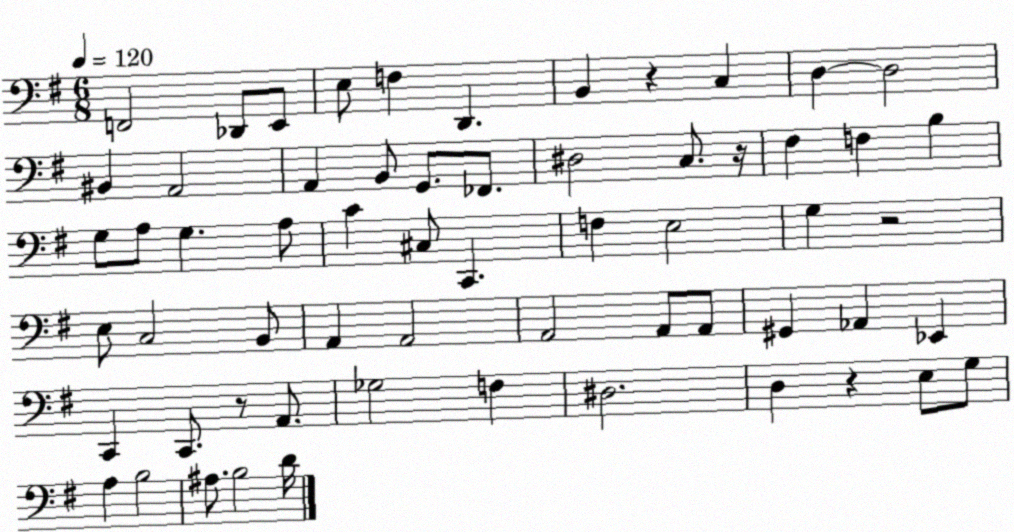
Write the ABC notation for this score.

X:1
T:
M:6/8
L:1/8
Q:1/4=120
K:G clef=bass
=F,,4 _D,, E,, | E, =F,2 D,,3 | B,,2 z2 C,2 | D,2- D,4 |
^B,,2 A,,4 | A,,2 B,, G,,3/2 _F,,3/2 | ^D,4 C,3/2 z/2 | F,2 =F,2 B,2 |
G, A, G,3 A, | C2 ^C, =C,,3 | =F,2 E,4 | G,2 z4 |
E, C,4 B,, | A,,2 A,,4 | A,,4 A,, A,, | ^G,,2 _A,,2 _E,,2 |
C,,2 C,,3/2 z A,,3/2 | _G,4 =F,2 | ^D,6 | D,2 z2 E, G, |
A,2 B,4 | ^A,3/2 B,4 D/2 |]